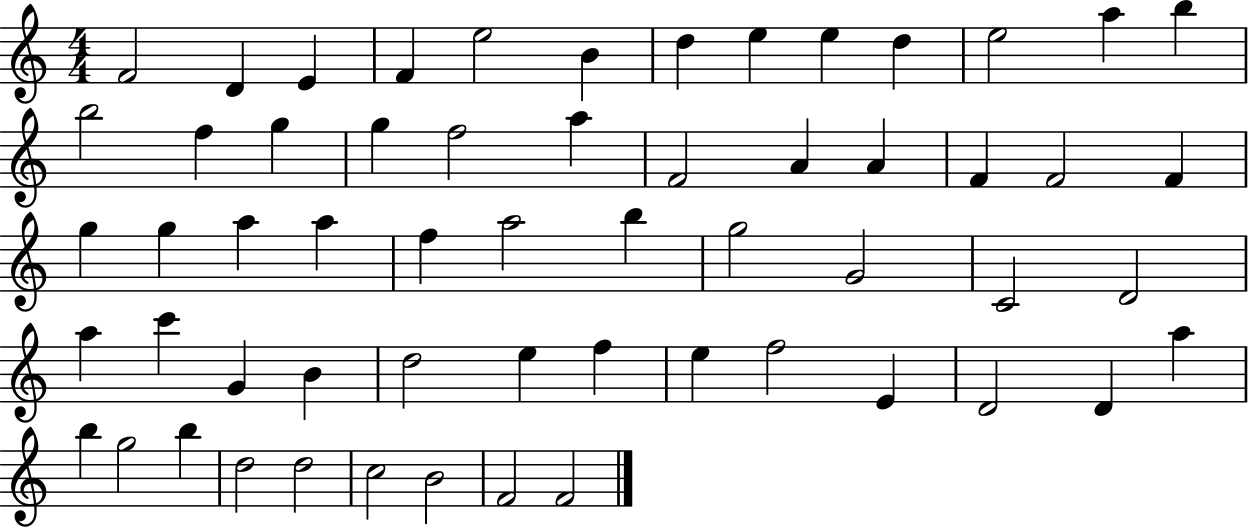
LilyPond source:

{
  \clef treble
  \numericTimeSignature
  \time 4/4
  \key c \major
  f'2 d'4 e'4 | f'4 e''2 b'4 | d''4 e''4 e''4 d''4 | e''2 a''4 b''4 | \break b''2 f''4 g''4 | g''4 f''2 a''4 | f'2 a'4 a'4 | f'4 f'2 f'4 | \break g''4 g''4 a''4 a''4 | f''4 a''2 b''4 | g''2 g'2 | c'2 d'2 | \break a''4 c'''4 g'4 b'4 | d''2 e''4 f''4 | e''4 f''2 e'4 | d'2 d'4 a''4 | \break b''4 g''2 b''4 | d''2 d''2 | c''2 b'2 | f'2 f'2 | \break \bar "|."
}